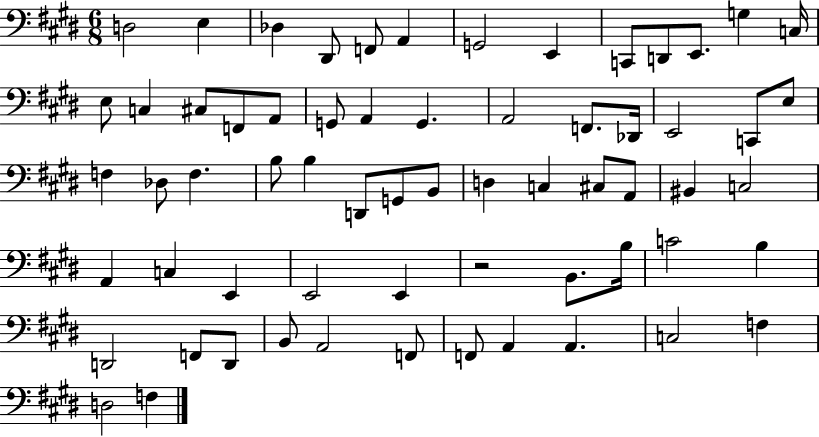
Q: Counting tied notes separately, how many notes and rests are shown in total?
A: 64